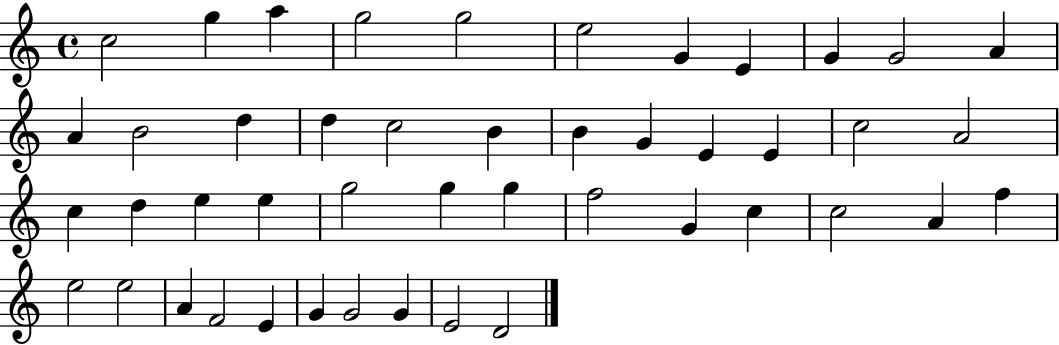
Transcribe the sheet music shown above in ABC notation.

X:1
T:
M:C
L:1/8
K:C
c4 g2 a2 | g4 g4 | e4 G2 E2 | G2 G4 A2 |
A2 B4 d2 | d2 c4 B2 | B2 G2 E2 E2 | c4 A4 |
c2 d2 e2 e2 | g4 g2 g2 | f4 G2 c2 | c4 A2 f2 |
e4 e4 | A2 F4 E2 | G2 G4 G2 | E4 D4 |]